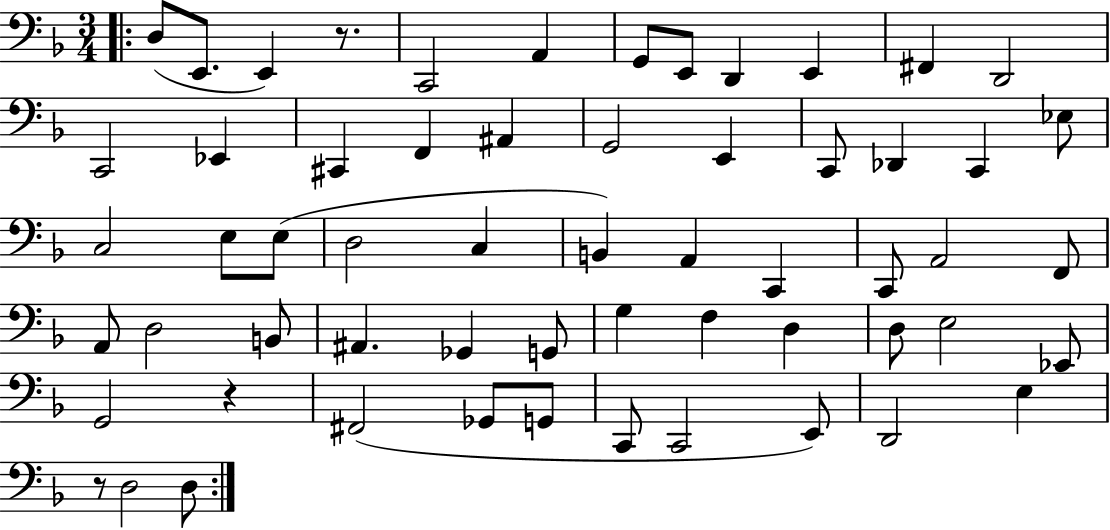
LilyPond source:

{
  \clef bass
  \numericTimeSignature
  \time 3/4
  \key f \major
  \repeat volta 2 { \bar ".|:" d8( e,8. e,4) r8. | c,2 a,4 | g,8 e,8 d,4 e,4 | fis,4 d,2 | \break c,2 ees,4 | cis,4 f,4 ais,4 | g,2 e,4 | c,8 des,4 c,4 ees8 | \break c2 e8 e8( | d2 c4 | b,4) a,4 c,4 | c,8 a,2 f,8 | \break a,8 d2 b,8 | ais,4. ges,4 g,8 | g4 f4 d4 | d8 e2 ees,8 | \break g,2 r4 | fis,2( ges,8 g,8 | c,8 c,2 e,8) | d,2 e4 | \break r8 d2 d8 | }
}